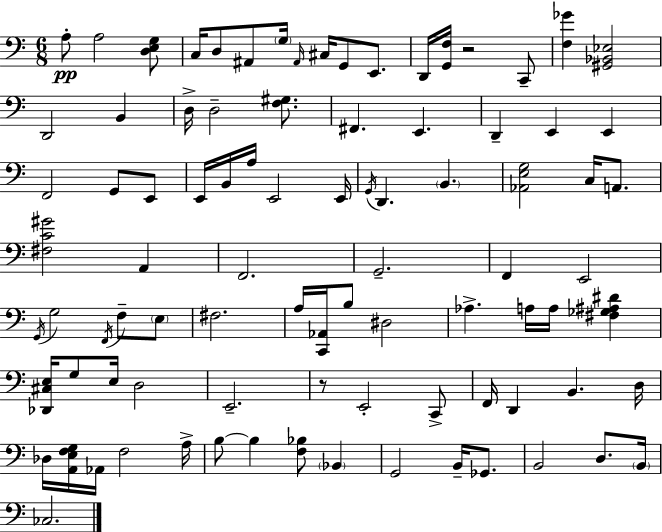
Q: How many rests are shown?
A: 2